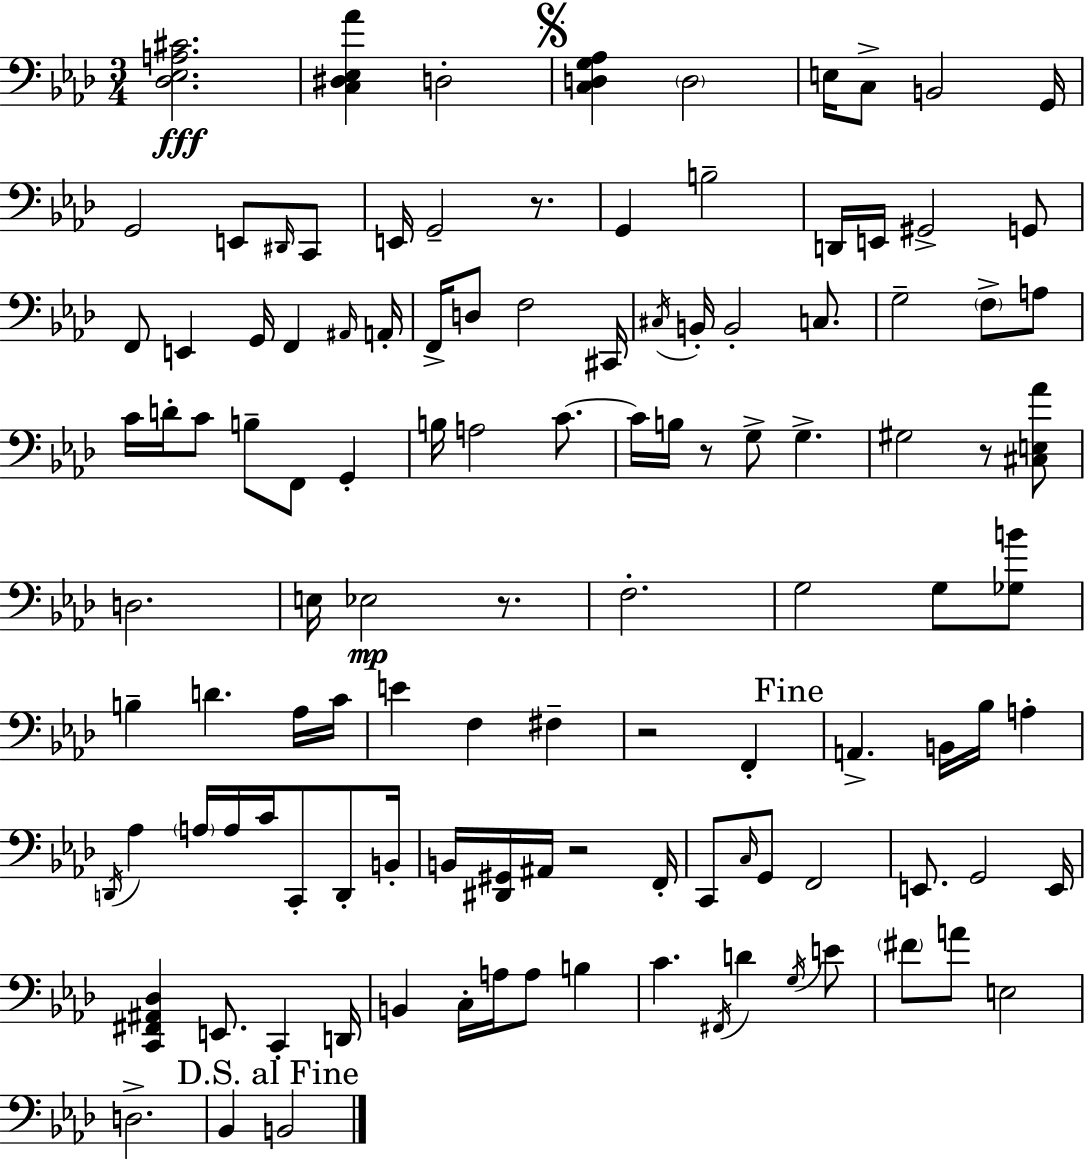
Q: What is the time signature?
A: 3/4